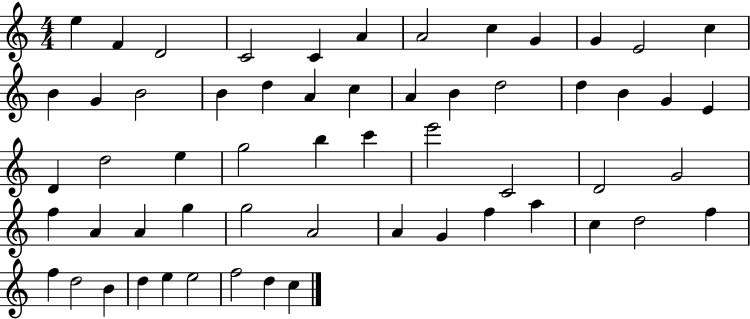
E5/q F4/q D4/h C4/h C4/q A4/q A4/h C5/q G4/q G4/q E4/h C5/q B4/q G4/q B4/h B4/q D5/q A4/q C5/q A4/q B4/q D5/h D5/q B4/q G4/q E4/q D4/q D5/h E5/q G5/h B5/q C6/q E6/h C4/h D4/h G4/h F5/q A4/q A4/q G5/q G5/h A4/h A4/q G4/q F5/q A5/q C5/q D5/h F5/q F5/q D5/h B4/q D5/q E5/q E5/h F5/h D5/q C5/q